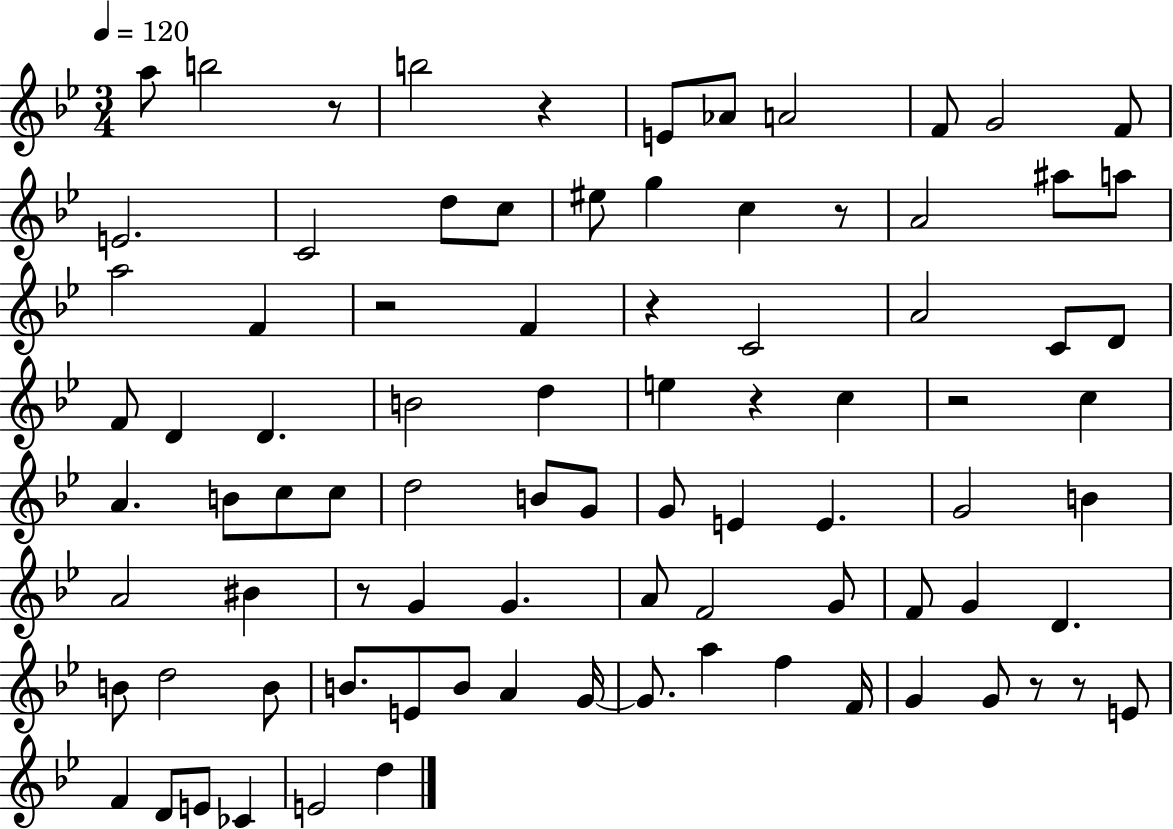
A5/e B5/h R/e B5/h R/q E4/e Ab4/e A4/h F4/e G4/h F4/e E4/h. C4/h D5/e C5/e E#5/e G5/q C5/q R/e A4/h A#5/e A5/e A5/h F4/q R/h F4/q R/q C4/h A4/h C4/e D4/e F4/e D4/q D4/q. B4/h D5/q E5/q R/q C5/q R/h C5/q A4/q. B4/e C5/e C5/e D5/h B4/e G4/e G4/e E4/q E4/q. G4/h B4/q A4/h B#4/q R/e G4/q G4/q. A4/e F4/h G4/e F4/e G4/q D4/q. B4/e D5/h B4/e B4/e. E4/e B4/e A4/q G4/s G4/e. A5/q F5/q F4/s G4/q G4/e R/e R/e E4/e F4/q D4/e E4/e Cb4/q E4/h D5/q